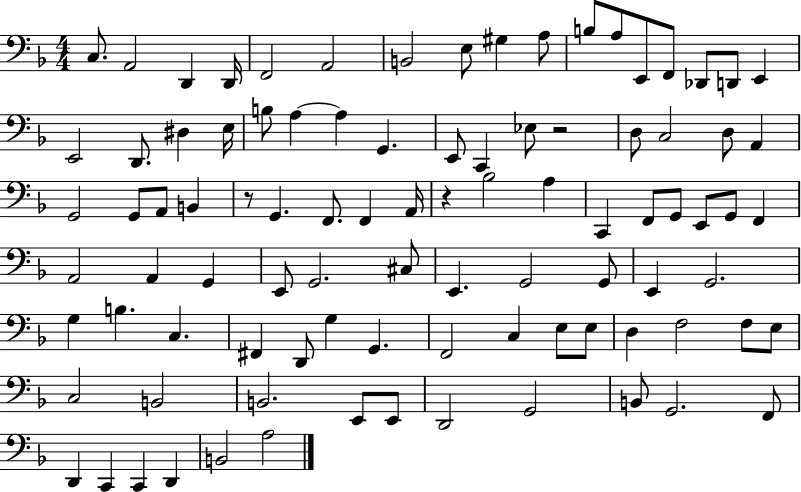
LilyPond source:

{
  \clef bass
  \numericTimeSignature
  \time 4/4
  \key f \major
  c8. a,2 d,4 d,16 | f,2 a,2 | b,2 e8 gis4 a8 | b8 a8 e,8 f,8 des,8 d,8 e,4 | \break e,2 d,8. dis4 e16 | b8 a4~ a4 g,4. | e,8 c,4 ees8 r2 | d8 c2 d8 a,4 | \break g,2 g,8 a,8 b,4 | r8 g,4. f,8. f,4 a,16 | r4 bes2 a4 | c,4 f,8 g,8 e,8 g,8 f,4 | \break a,2 a,4 g,4 | e,8 g,2. cis8 | e,4. g,2 g,8 | e,4 g,2. | \break g4 b4. c4. | fis,4 d,8 g4 g,4. | f,2 c4 e8 e8 | d4 f2 f8 e8 | \break c2 b,2 | b,2. e,8 e,8 | d,2 g,2 | b,8 g,2. f,8 | \break d,4 c,4 c,4 d,4 | b,2 a2 | \bar "|."
}